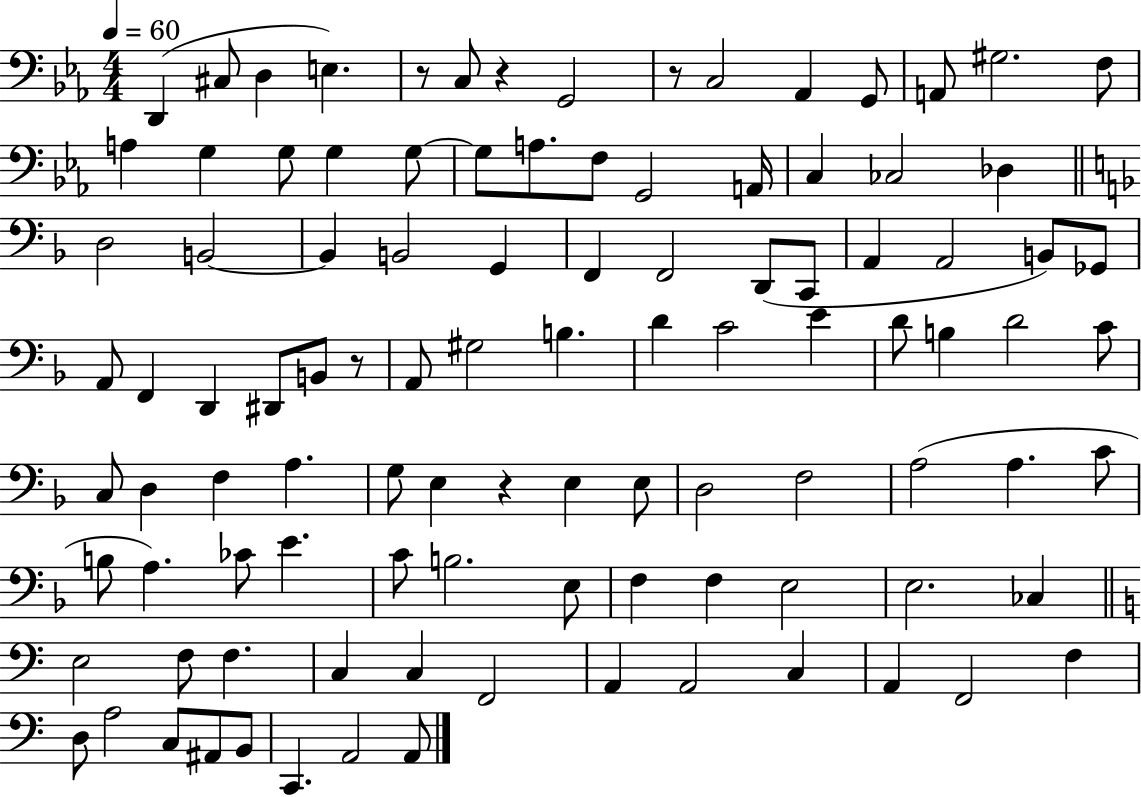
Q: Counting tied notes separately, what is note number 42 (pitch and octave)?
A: D#2